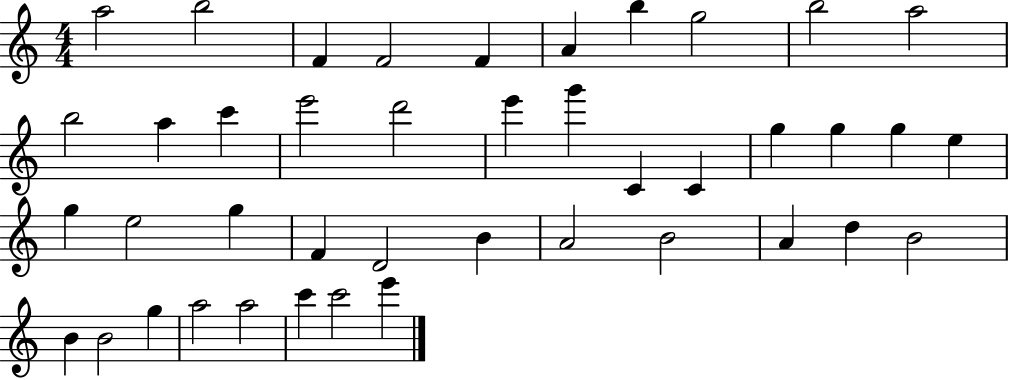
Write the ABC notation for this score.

X:1
T:
M:4/4
L:1/8
K:C
a4 b4 | F2 F4 F2 | A2 b2 g4 | b4 a4 |
b4 a2 c'2 | e'4 d'4 | e'2 g'2 C2 C2 | g2 g2 g2 e2 |
g2 e4 g2 | F2 D4 B2 | A4 B4 | A2 d2 B4 |
B2 B4 g2 | a4 a4 | c'2 c'4 e'2 |]